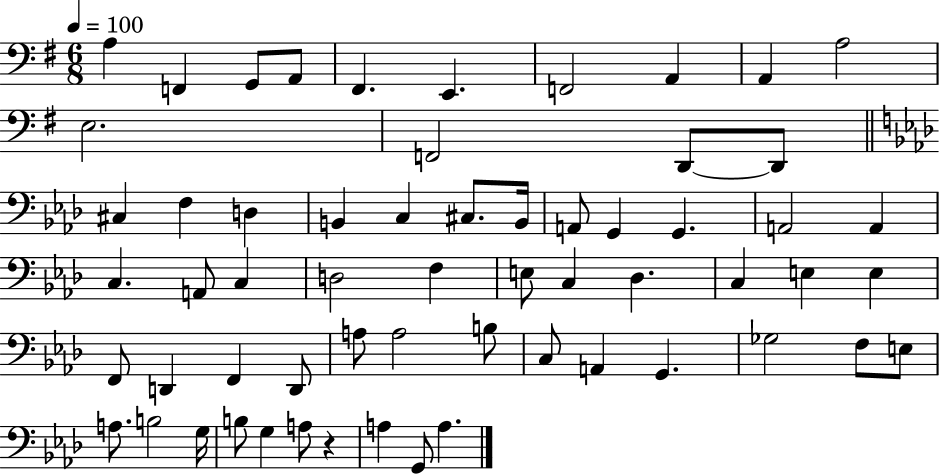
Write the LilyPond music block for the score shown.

{
  \clef bass
  \numericTimeSignature
  \time 6/8
  \key g \major
  \tempo 4 = 100
  a4 f,4 g,8 a,8 | fis,4. e,4. | f,2 a,4 | a,4 a2 | \break e2. | f,2 d,8~ d,8 | \bar "||" \break \key aes \major cis4 f4 d4 | b,4 c4 cis8. b,16 | a,8 g,4 g,4. | a,2 a,4 | \break c4. a,8 c4 | d2 f4 | e8 c4 des4. | c4 e4 e4 | \break f,8 d,4 f,4 d,8 | a8 a2 b8 | c8 a,4 g,4. | ges2 f8 e8 | \break a8. b2 g16 | b8 g4 a8 r4 | a4 g,8 a4. | \bar "|."
}